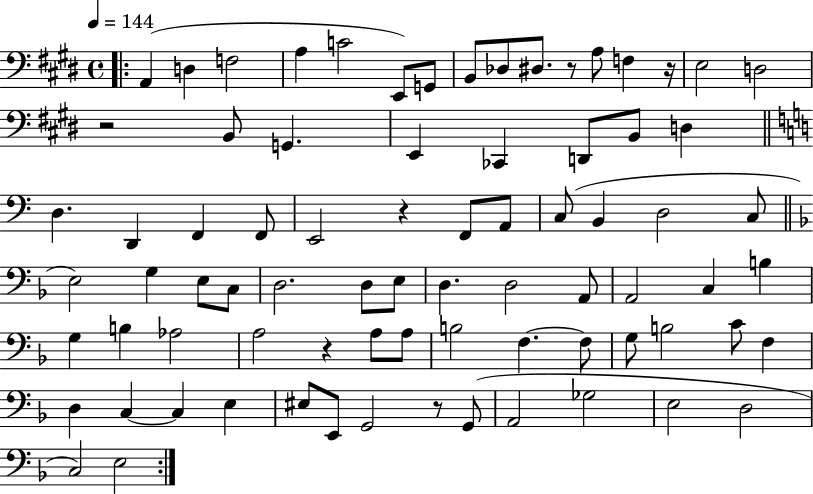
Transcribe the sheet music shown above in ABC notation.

X:1
T:
M:C
L:1/8
Q:1/4=144
K:E clef=bass
|: (A,,2 =D,2 =F,4 | A,2 =C4 E,,) =G,, | B,, _D, ^D,3/2 z A, =F,2 z/2 | E,4 =D,4 |
z4 B,, =G,,3 | E,,2 _C,,2 =D,, B,, =D,2 ||
K:C clef=bass
D,3 D,,2 F,,2 F,, | E,,4 z2 F,, A,, | (C, B,,2 D,4 C, ||
K:Dm clef=bass
E,4) G,2 E, C, | D,6 D, E, | D,3 D,4 A,, | A,,4 C,2 =B,2 |
G,2 =B,2 _A,4 | A,4 z2 A, A, | =B,4 F,3- F, | G, =B,4 C F,2 |
D,2 C,2- C,2 E,2 | ^E, =E,, G,,4 z (G,, | A,,4 _G,4 | E,4 D,4 |
C,4) E,4 :|